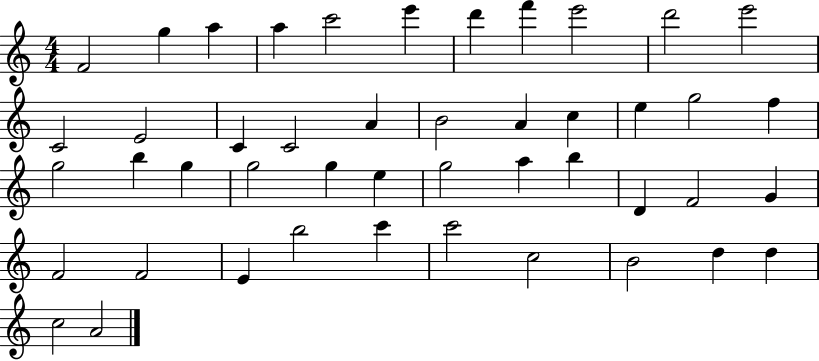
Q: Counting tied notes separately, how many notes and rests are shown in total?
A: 46